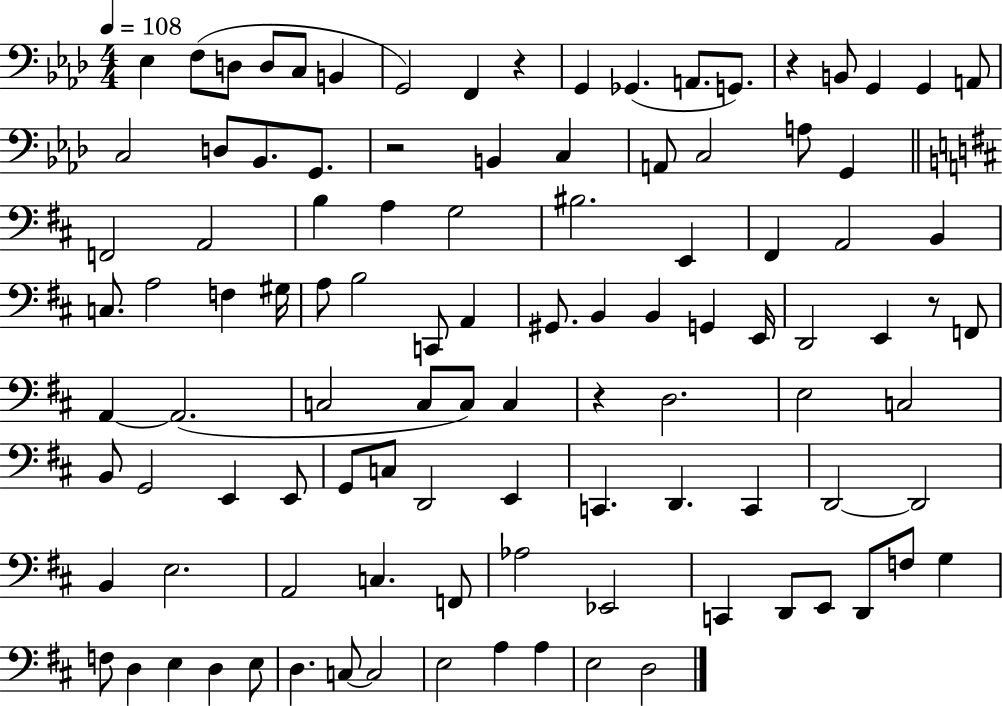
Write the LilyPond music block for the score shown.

{
  \clef bass
  \numericTimeSignature
  \time 4/4
  \key aes \major
  \tempo 4 = 108
  ees4 f8( d8 d8 c8 b,4 | g,2) f,4 r4 | g,4 ges,4.( a,8. g,8.) | r4 b,8 g,4 g,4 a,8 | \break c2 d8 bes,8. g,8. | r2 b,4 c4 | a,8 c2 a8 g,4 | \bar "||" \break \key d \major f,2 a,2 | b4 a4 g2 | bis2. e,4 | fis,4 a,2 b,4 | \break c8. a2 f4 gis16 | a8 b2 c,8 a,4 | gis,8. b,4 b,4 g,4 e,16 | d,2 e,4 r8 f,8 | \break a,4~ a,2.( | c2 c8 c8) c4 | r4 d2. | e2 c2 | \break b,8 g,2 e,4 e,8 | g,8 c8 d,2 e,4 | c,4. d,4. c,4 | d,2~ d,2 | \break b,4 e2. | a,2 c4. f,8 | aes2 ees,2 | c,4 d,8 e,8 d,8 f8 g4 | \break f8 d4 e4 d4 e8 | d4. c8~ c2 | e2 a4 a4 | e2 d2 | \break \bar "|."
}